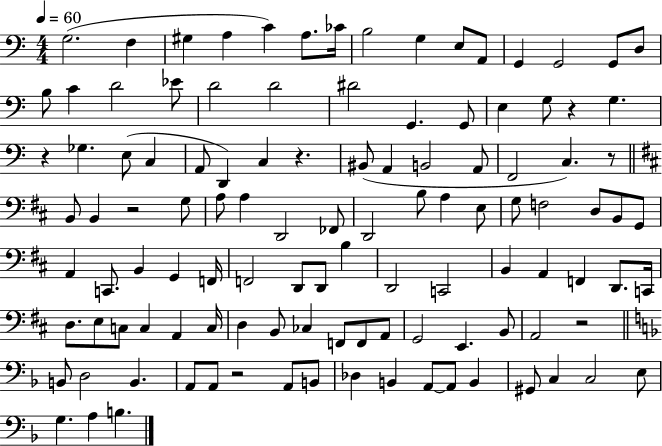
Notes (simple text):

G3/h. F3/q G#3/q A3/q C4/q A3/e. Cb4/s B3/h G3/q E3/e A2/e G2/q G2/h G2/e D3/e B3/e C4/q D4/h Eb4/e D4/h D4/h D#4/h G2/q. G2/e E3/q G3/e R/q G3/q. R/q Gb3/q. E3/e C3/q A2/e D2/q C3/q R/q. B#2/e A2/q B2/h A2/e F2/h C3/q. R/e B2/e B2/q R/h G3/e A3/e A3/q D2/h Fb2/e D2/h B3/e A3/q E3/e G3/e F3/h D3/e B2/e G2/e A2/q C2/e. B2/q G2/q F2/s F2/h D2/e D2/e B3/q D2/h C2/h B2/q A2/q F2/q D2/e. C2/s D3/e. E3/e C3/e C3/q A2/q C3/s D3/q B2/e Cb3/q F2/e F2/e A2/e G2/h E2/q. B2/e A2/h R/h B2/e D3/h B2/q. A2/e A2/e R/h A2/e B2/e Db3/q B2/q A2/e A2/e B2/q G#2/e C3/q C3/h E3/e G3/q. A3/q B3/q.